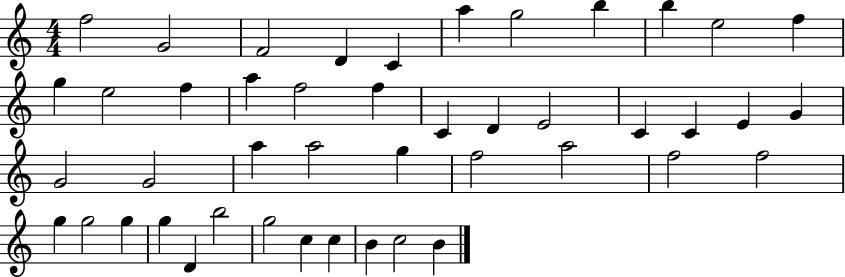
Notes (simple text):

F5/h G4/h F4/h D4/q C4/q A5/q G5/h B5/q B5/q E5/h F5/q G5/q E5/h F5/q A5/q F5/h F5/q C4/q D4/q E4/h C4/q C4/q E4/q G4/q G4/h G4/h A5/q A5/h G5/q F5/h A5/h F5/h F5/h G5/q G5/h G5/q G5/q D4/q B5/h G5/h C5/q C5/q B4/q C5/h B4/q